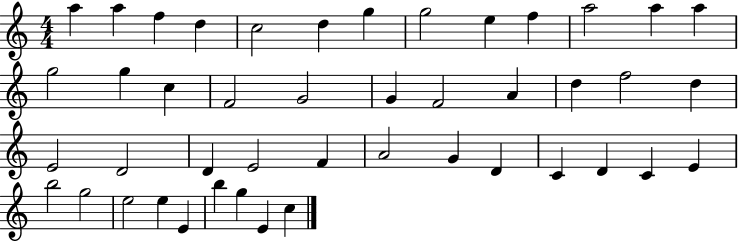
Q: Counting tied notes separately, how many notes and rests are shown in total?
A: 45